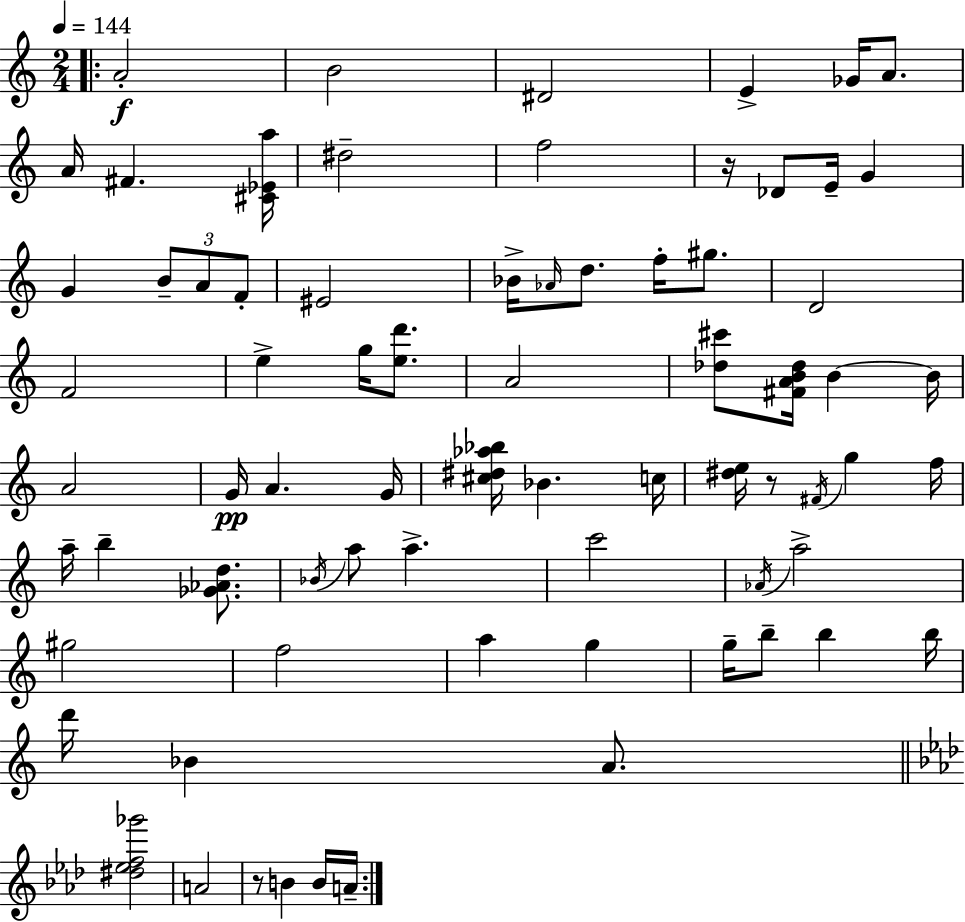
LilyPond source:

{
  \clef treble
  \numericTimeSignature
  \time 2/4
  \key c \major
  \tempo 4 = 144
  \repeat volta 2 { \bar ".|:" a'2-.\f | b'2 | dis'2 | e'4-> ges'16 a'8. | \break a'16 fis'4. <cis' ees' a''>16 | dis''2-- | f''2 | r16 des'8 e'16-- g'4 | \break g'4 \tuplet 3/2 { b'8-- a'8 f'8-. } | eis'2 | bes'16-> \grace { aes'16 } d''8. f''16-. gis''8. | d'2 | \break f'2 | e''4-> g''16 <e'' d'''>8. | a'2 | <des'' cis'''>8 <fis' a' b' des''>16 b'4~ b'16 | \break a'2 | g'16\pp a'4. g'16 | <cis'' dis'' aes'' bes''>16 bes'4. c''16 | <dis'' e''>16 r8 \acciaccatura { fis'16 } g''4 f''16 | \break a''16-- b''4-- <ges' aes' d''>8. | \acciaccatura { bes'16 } a''8 a''4.-> | c'''2 | \acciaccatura { aes'16 } a''2-> | \break gis''2 | f''2 | a''4 g''4 | g''16-- b''8-- b''4 b''16 | \break d'''16 bes'4 a'8. | \bar "||" \break \key aes \major <dis'' ees'' f'' ges'''>2 | a'2 | r8 b'4 b'16 a'16-- | }
}